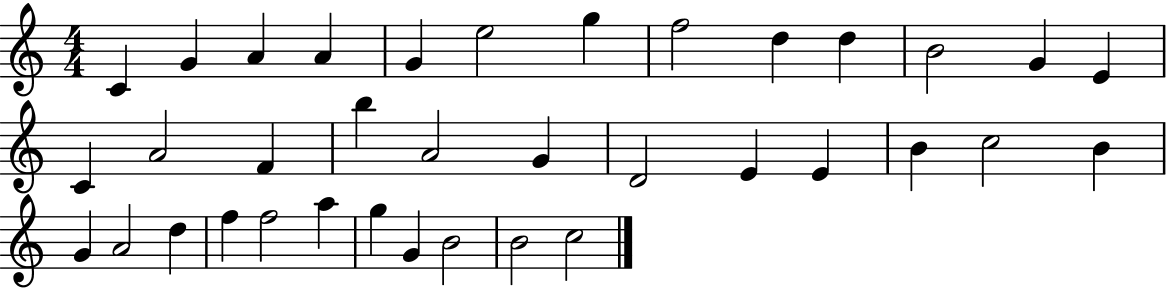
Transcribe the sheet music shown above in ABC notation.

X:1
T:
M:4/4
L:1/8
K:C
C2 G2 A2 A2 | G2 e4 g2 | f4 d2 d2 | B4 G2 E2 |
C2 A4 F2 | b2 A4 G2 | D4 E2 E2 | B2 c4 B2 |
G2 A4 d2 | f2 f4 a2 | g2 G2 B4 | B4 c4 |]